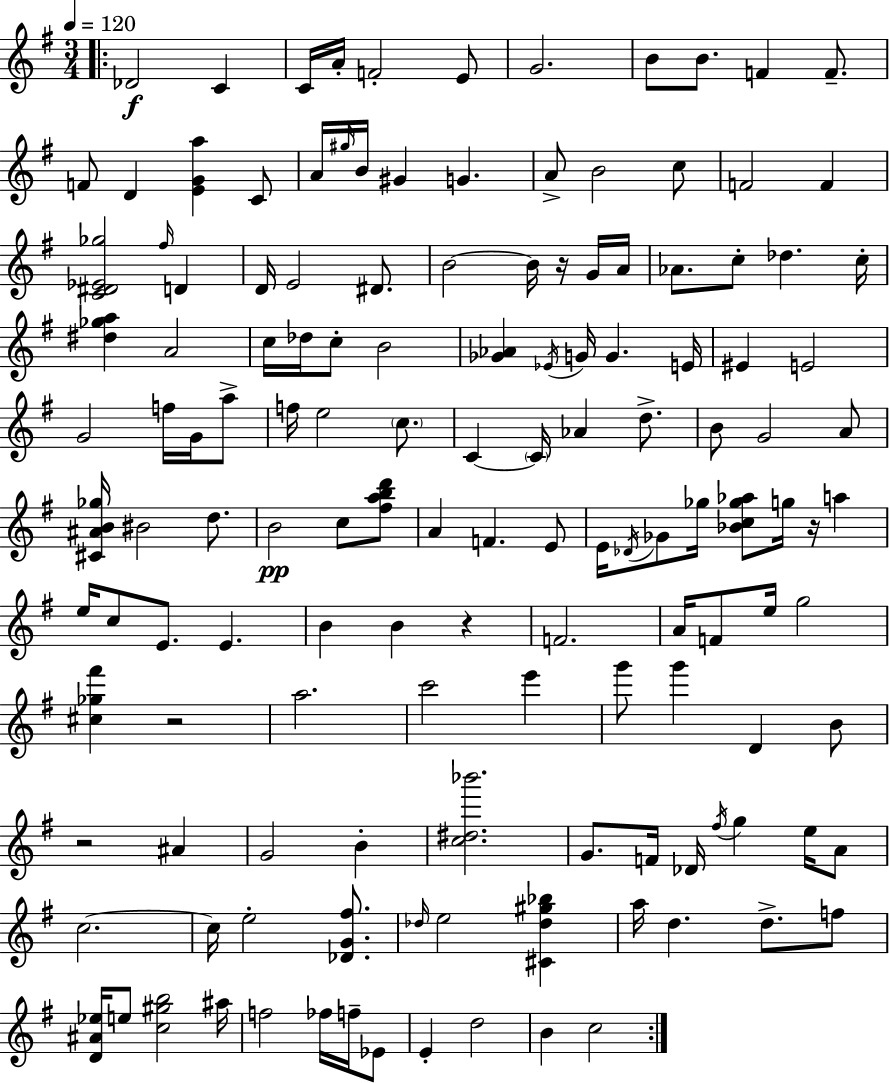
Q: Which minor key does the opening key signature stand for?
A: E minor